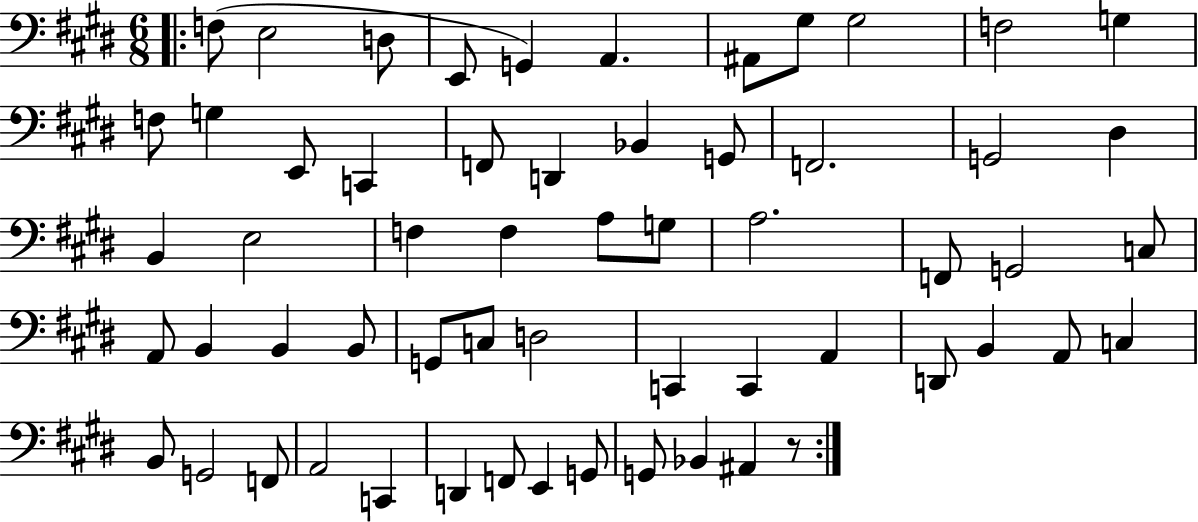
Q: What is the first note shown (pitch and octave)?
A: F3